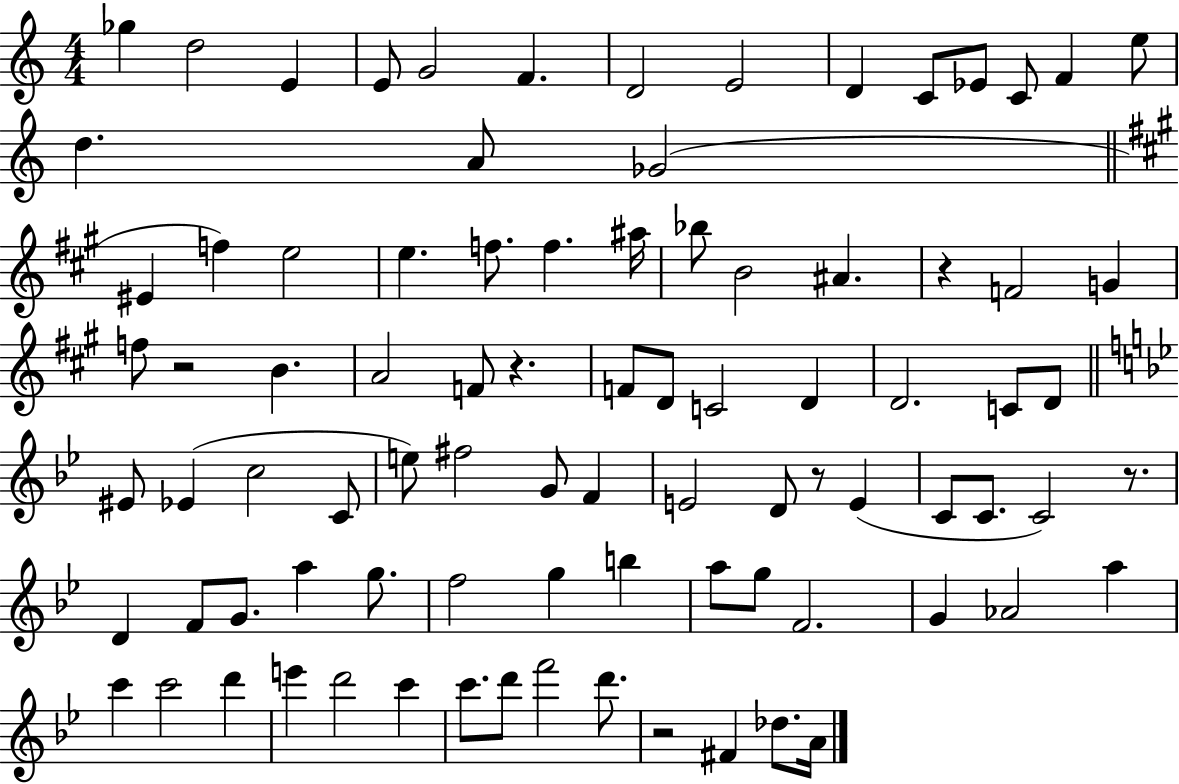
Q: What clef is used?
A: treble